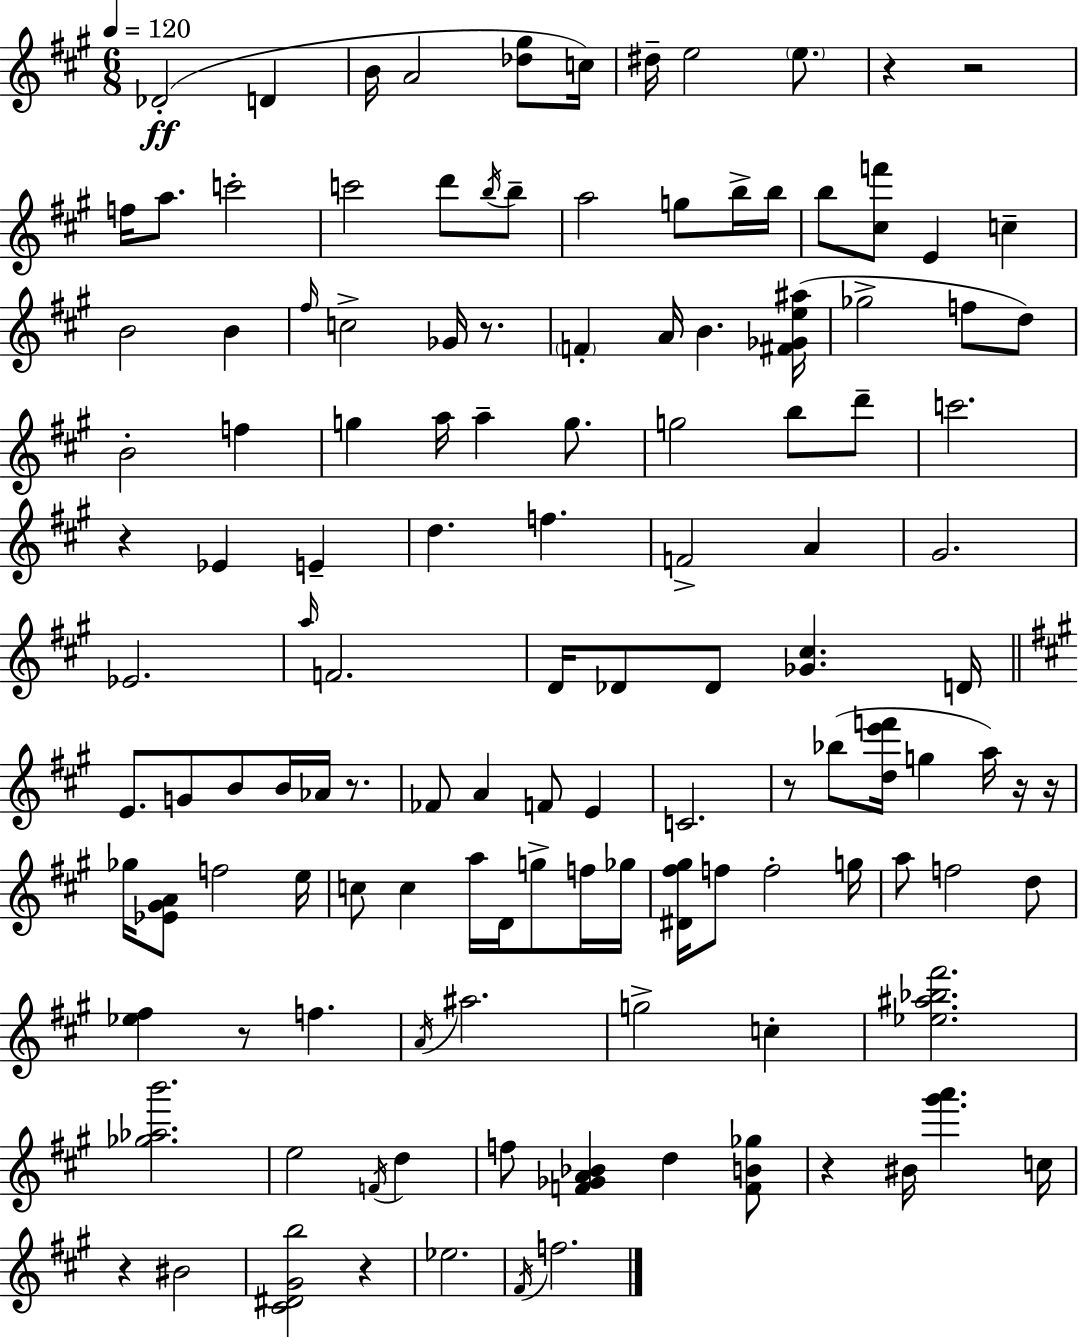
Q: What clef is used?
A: treble